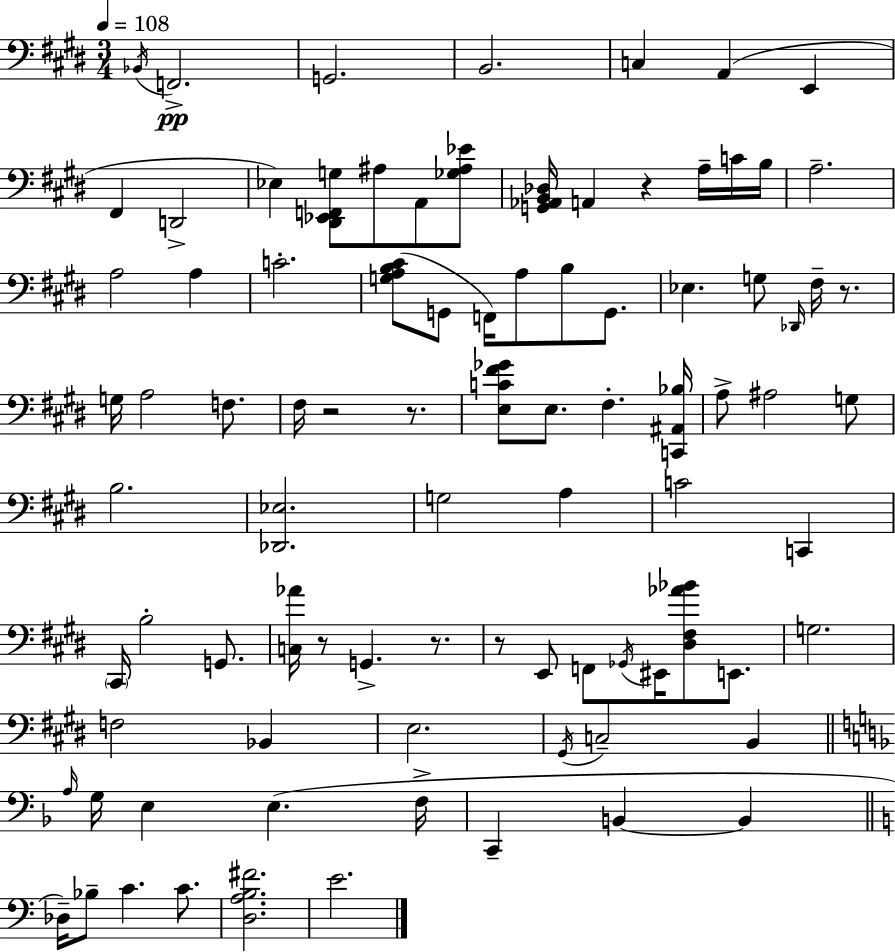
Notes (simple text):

{Bb2/s} F2/h. G2/h. B2/h. C3/q A2/q E2/q F#2/q D2/h Eb3/q [D#2,Eb2,F2,G3]/e A#3/e A2/e [Gb3,A#3,Eb4]/e [G2,Ab2,B2,Db3]/s A2/q R/q A3/s C4/s B3/s A3/h. A3/h A3/q C4/h. [G3,A3,B3,C#4]/e G2/e F2/s A3/e B3/e G2/e. Eb3/q. G3/e {Db2/s} F#3/s R/e. G3/s A3/h F3/e. F#3/s R/h R/e. [E3,C4,F#4,Gb4]/e E3/e. F#3/q. [C2,A#2,Bb3]/s A3/e A#3/h G3/e B3/h. [Db2,Eb3]/h. G3/h A3/q C4/h C2/q C#2/s B3/h G2/e. [C3,Ab4]/s R/e G2/q. R/e. R/e E2/e F2/e {Gb2/s} E#2/s [D#3,F#3,Ab4,Bb4]/e E2/e. G3/h. F3/h Bb2/q E3/h. {G#2/s} C3/h B2/q {A3/s} G3/s E3/q E3/q. F3/s C2/q B2/q B2/q Db3/s Bb3/e C4/q. C4/e. [D3,A3,B3,F#4]/h. E4/h.